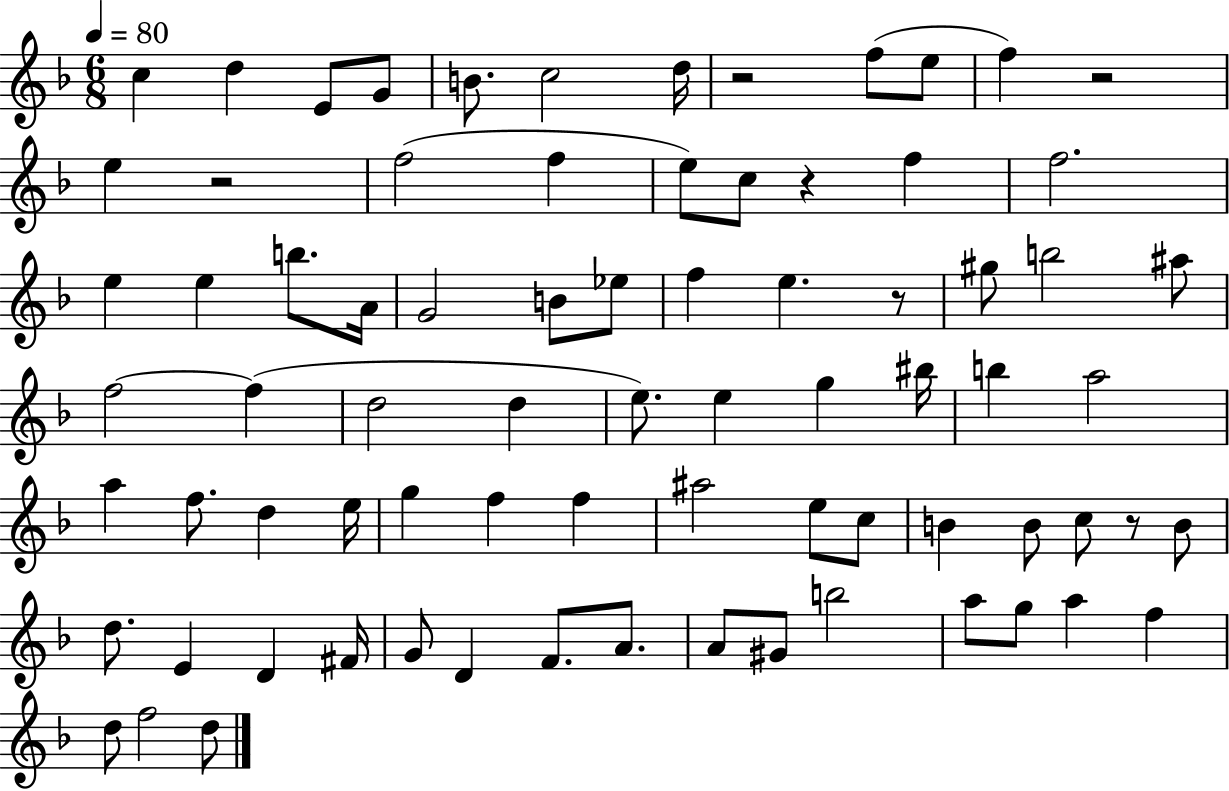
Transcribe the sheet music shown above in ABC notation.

X:1
T:
M:6/8
L:1/8
Q:1/4=80
K:F
c2 d2 E G | =B3/2 c4 d/2 | z4 (f e | f2) z4 |
e2 z4 | (f4 f2 | e) c z2 f2 | f6 |
e2 e2 =b3/2 A/2 | G4 =B _e | f2 e3 z | ^g =b4 ^a |
f4- (f2 | d4 d2 | e3/2) e2 g2 ^b/2 | =b2 a4 |
a2 f3/2 d2 e/2 | g2 f2 f2 | ^a4 e c | =B2 =B c z =B |
d3/2 E2 D2 ^F/2 | G D2 F3/2 A3/2 | A ^G =b4 | a g a2 f2 |
d f4 d |]